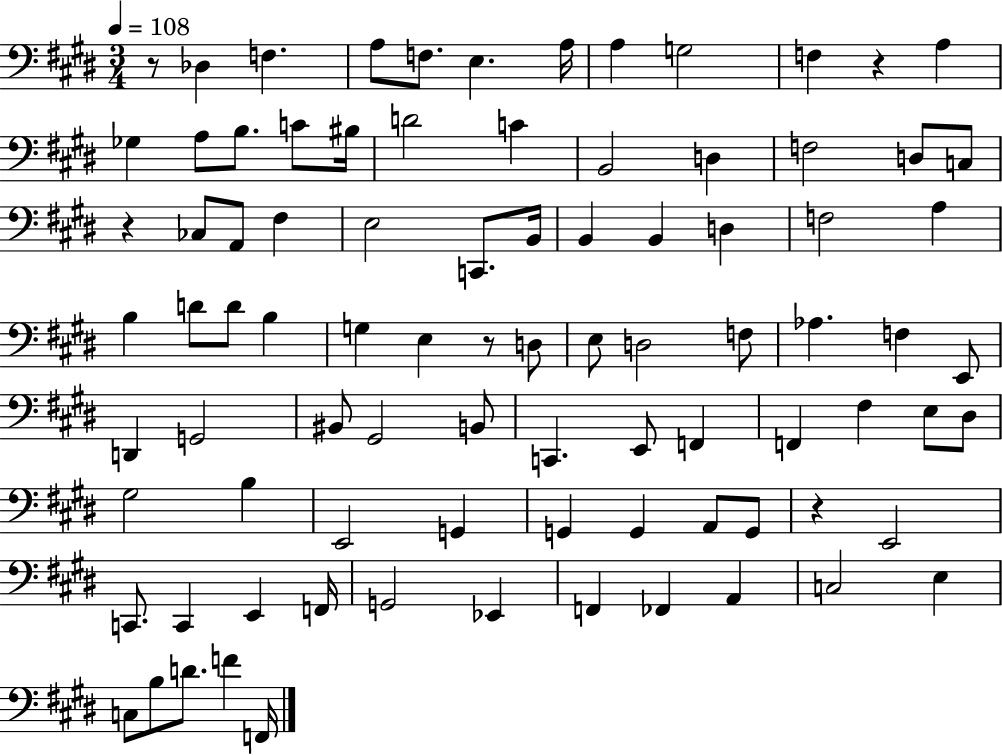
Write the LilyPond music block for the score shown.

{
  \clef bass
  \numericTimeSignature
  \time 3/4
  \key e \major
  \tempo 4 = 108
  r8 des4 f4. | a8 f8. e4. a16 | a4 g2 | f4 r4 a4 | \break ges4 a8 b8. c'8 bis16 | d'2 c'4 | b,2 d4 | f2 d8 c8 | \break r4 ces8 a,8 fis4 | e2 c,8. b,16 | b,4 b,4 d4 | f2 a4 | \break b4 d'8 d'8 b4 | g4 e4 r8 d8 | e8 d2 f8 | aes4. f4 e,8 | \break d,4 g,2 | bis,8 gis,2 b,8 | c,4. e,8 f,4 | f,4 fis4 e8 dis8 | \break gis2 b4 | e,2 g,4 | g,4 g,4 a,8 g,8 | r4 e,2 | \break c,8. c,4 e,4 f,16 | g,2 ees,4 | f,4 fes,4 a,4 | c2 e4 | \break c8 b8 d'8. f'4 f,16 | \bar "|."
}